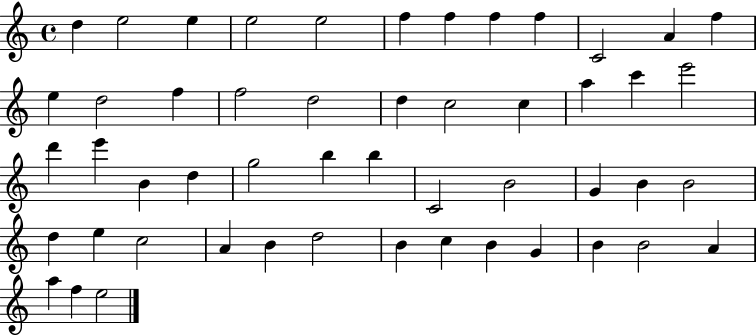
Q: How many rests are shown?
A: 0